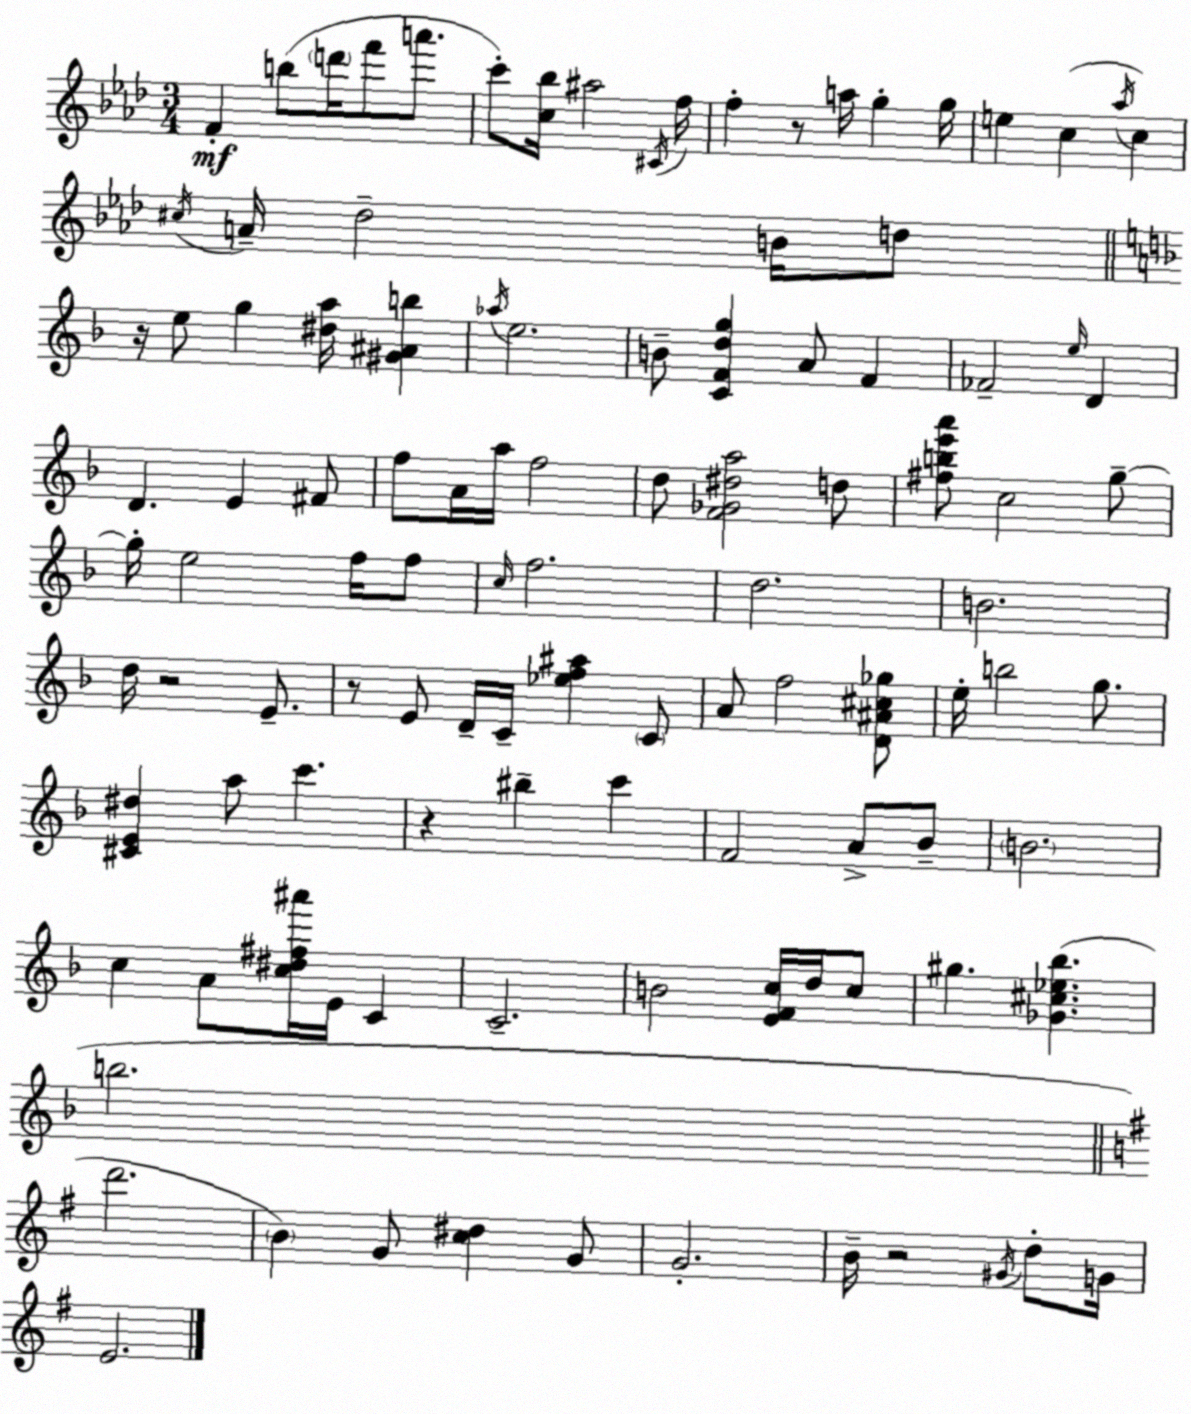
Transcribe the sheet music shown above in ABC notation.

X:1
T:
M:3/4
L:1/8
K:Fm
!mf!.F2 (=b =d'/2 f' =a'3/2 | .c') [cb]/2 ^a4 {/^C/2} f/2 | .f2 z =a/2 .g2 g/2 | =e2 (c2 {/a/2} c2) |
{/^c/2} !tenuto!=A/2 !tenuto!d4 =B/2 =d ||
K:Dm
z/2 e g2 [^da]/2 [^G^A=b]2 | {/_a/2} e6 | !tenuto!=B [CFdg]2 A F2 | !tenuto!_F4 {e/2} D2 |
D3 E2 ^F | f A/2 a/2 f4 | d [F_G^da]4 =d | [^f=be'a'] c4 !tenuto!g- |
.g/2 e4 f/2 f | {c/2} f6 | d6 | =B6 |
d/2 z4 !tenuto!E3/2 | z E !tenuto!D/2 !tenuto!C/2 [_ef^a]2 C | A f4 [D^A^c_g] | .e/2 =b4 g3/2 |
[^CE^d]2 a =c'3 | z2 !tenuto!^b2 c'2 | F4 !accent!A !tenuto!B | =B6 |
c2 A [c^d^f^a']/2 E/2 C2 | !tenuto!C6 | =B4 [EFc]/2 d/2 c | ^g3 ([_G^c_eb]3 |
=b6 ||
K:Em
d'6 | B2) G [c^d]2 G | .G6 | !tenuto!B/2 z4 {/^G/2} .d =G/2 |
E6 |]